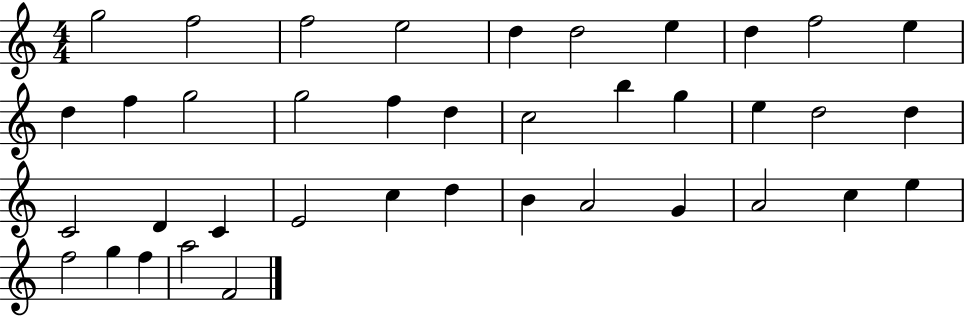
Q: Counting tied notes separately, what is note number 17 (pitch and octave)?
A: C5